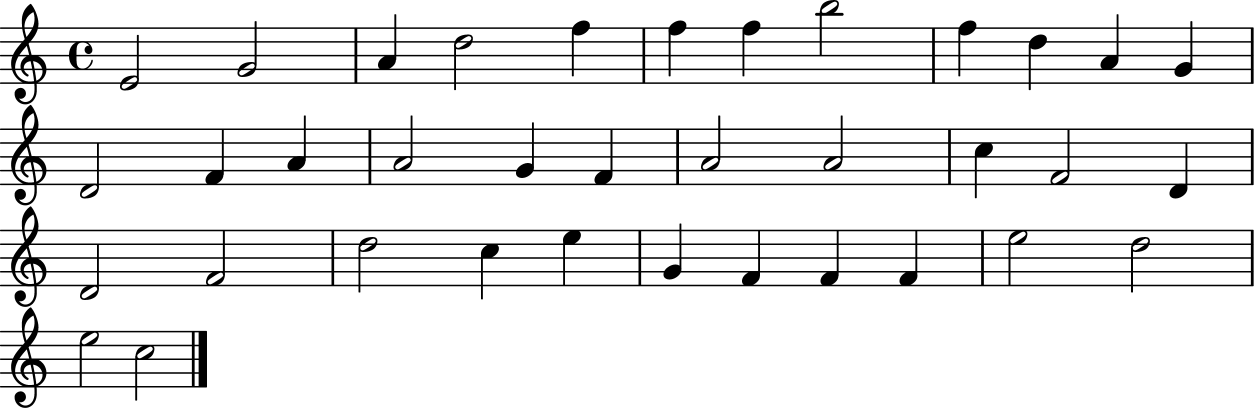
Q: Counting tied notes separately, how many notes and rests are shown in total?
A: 36